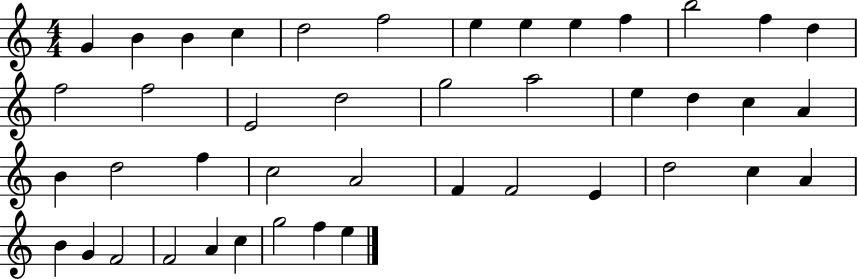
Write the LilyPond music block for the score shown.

{
  \clef treble
  \numericTimeSignature
  \time 4/4
  \key c \major
  g'4 b'4 b'4 c''4 | d''2 f''2 | e''4 e''4 e''4 f''4 | b''2 f''4 d''4 | \break f''2 f''2 | e'2 d''2 | g''2 a''2 | e''4 d''4 c''4 a'4 | \break b'4 d''2 f''4 | c''2 a'2 | f'4 f'2 e'4 | d''2 c''4 a'4 | \break b'4 g'4 f'2 | f'2 a'4 c''4 | g''2 f''4 e''4 | \bar "|."
}